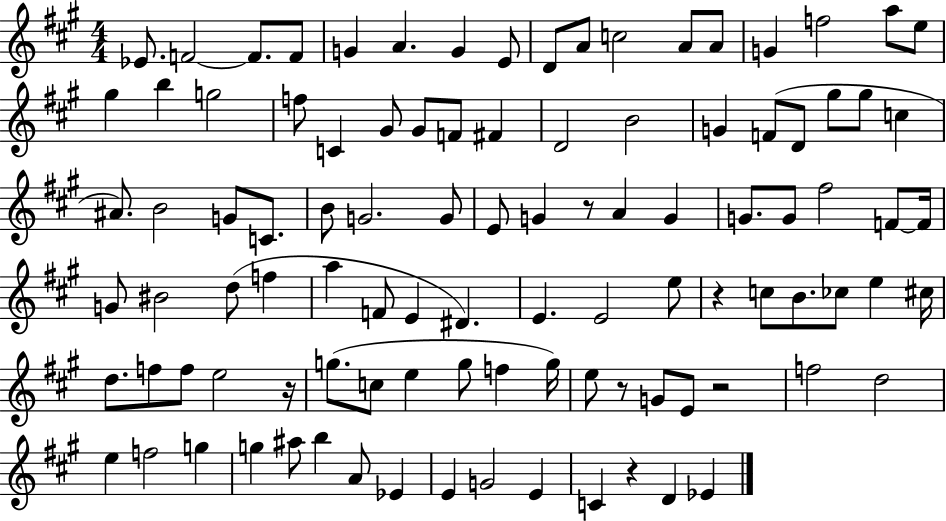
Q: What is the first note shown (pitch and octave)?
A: Eb4